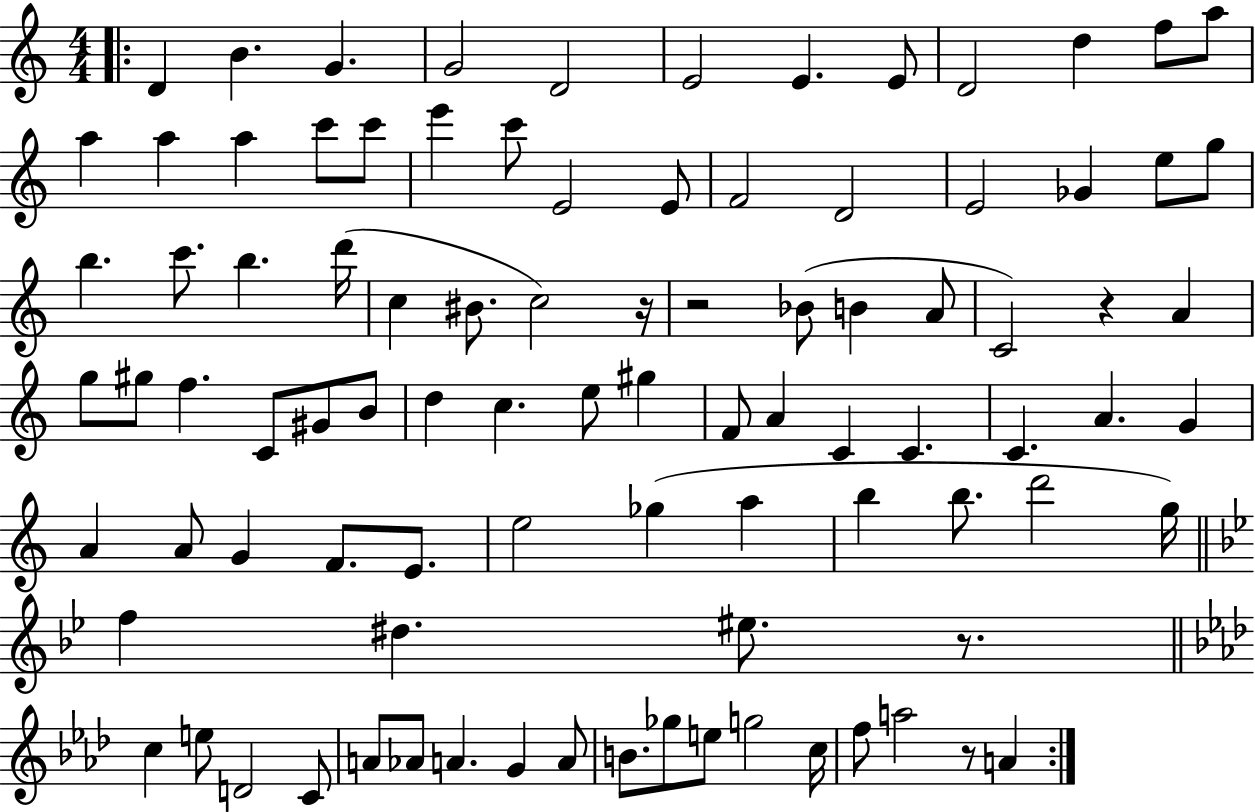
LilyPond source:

{
  \clef treble
  \numericTimeSignature
  \time 4/4
  \key c \major
  \repeat volta 2 { \bar ".|:" d'4 b'4. g'4. | g'2 d'2 | e'2 e'4. e'8 | d'2 d''4 f''8 a''8 | \break a''4 a''4 a''4 c'''8 c'''8 | e'''4 c'''8 e'2 e'8 | f'2 d'2 | e'2 ges'4 e''8 g''8 | \break b''4. c'''8. b''4. d'''16( | c''4 bis'8. c''2) r16 | r2 bes'8( b'4 a'8 | c'2) r4 a'4 | \break g''8 gis''8 f''4. c'8 gis'8 b'8 | d''4 c''4. e''8 gis''4 | f'8 a'4 c'4 c'4. | c'4. a'4. g'4 | \break a'4 a'8 g'4 f'8. e'8. | e''2 ges''4( a''4 | b''4 b''8. d'''2 g''16) | \bar "||" \break \key bes \major f''4 dis''4. eis''8. r8. | \bar "||" \break \key f \minor c''4 e''8 d'2 c'8 | a'8 aes'8 a'4. g'4 a'8 | b'8. ges''8 e''8 g''2 c''16 | f''8 a''2 r8 a'4 | \break }
}